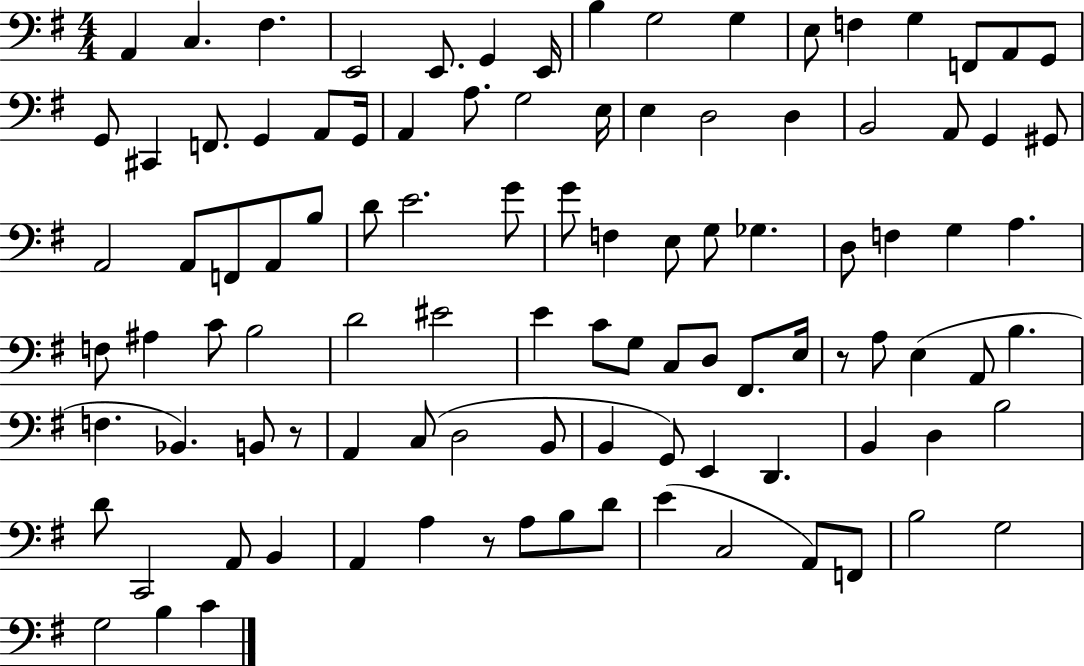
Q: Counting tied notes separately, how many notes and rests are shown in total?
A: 102